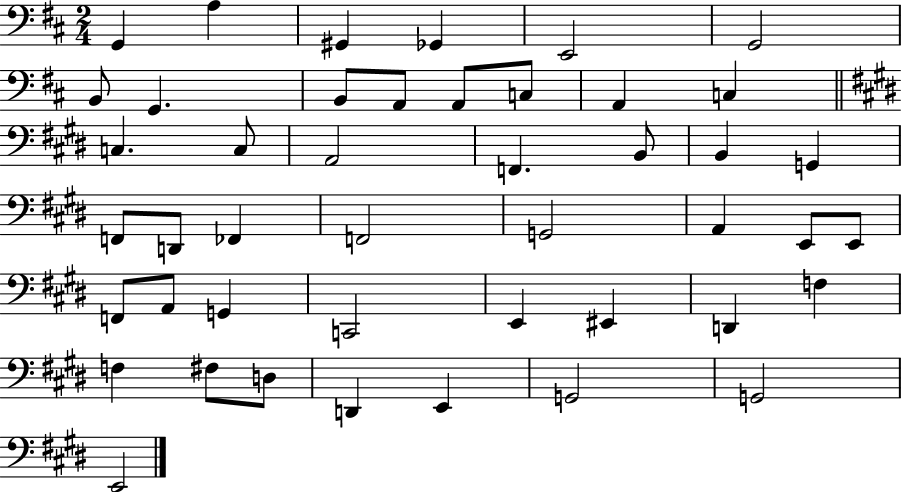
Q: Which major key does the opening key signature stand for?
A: D major